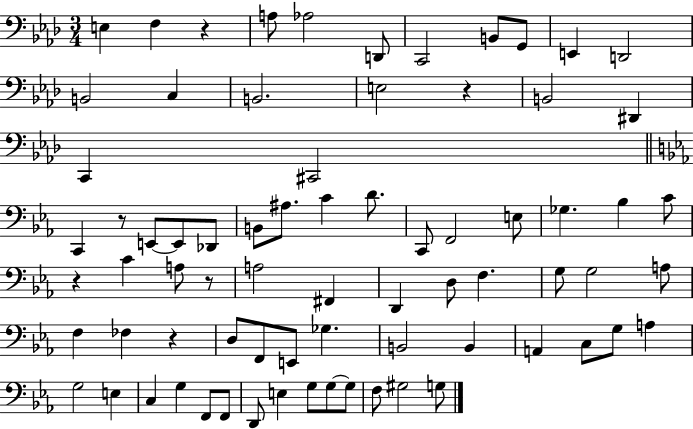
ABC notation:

X:1
T:
M:3/4
L:1/8
K:Ab clef=bass
=E,2 F,2 z2 | =A, _A,4 =D,, | C,,4 =B,, G,, | =E,,2 =D,,4 |
=B,,4 C,2 | =B,,6 | =E,4 z2 | =B,,4 ^D,,2 |
C,,2 ^C,,4 ||
K:Eb clef=bass
C,,2 z =E,,- =E,, _D,, | =B,, ^A,3/2 C2 D3/2 | C,, F,,4 =E, | _G,3 B,2 C |
z2 C2 =A, z | =A,4 ^F,,2 | D,,2 D, F,3 | G, G,4 =A, |
F,2 _F,2 z2 | D, F,, =E,, _G,3 | =B,,4 =B,,2 | =A,,2 C, G, =A,2 |
G,4 =E,2 | C,2 G,2 F,, F,, | D,, =E,2 G, G,- G, | F, ^G,4 =G, |]